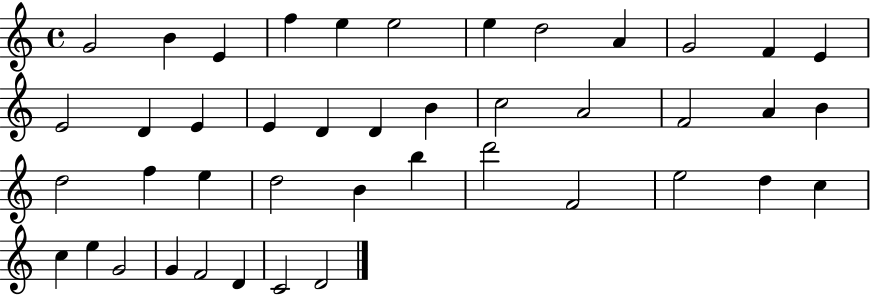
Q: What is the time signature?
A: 4/4